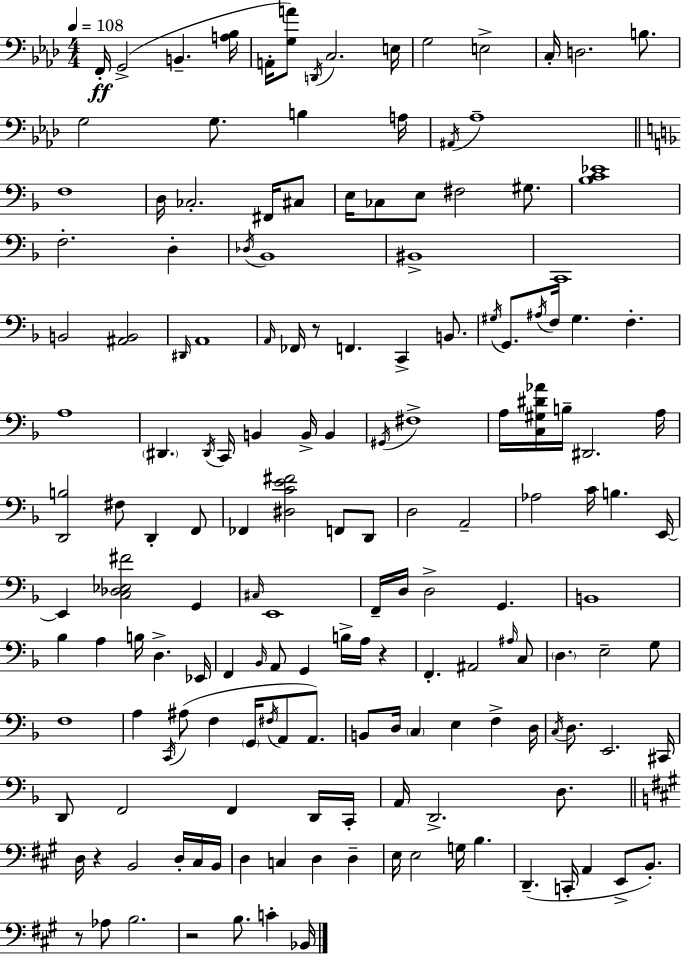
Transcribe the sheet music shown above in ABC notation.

X:1
T:
M:4/4
L:1/8
Q:1/4=108
K:Fm clef=bass
!ff!.F,,/2 (!accent!G,,4 !tenuto!=B,,3 [=A,_B,]/2 | .=A,,/2 [G,=A]) {/=D,,/2} C,6 =E,/2 | G,4 !accent!=E,4 | .C,/2 =D,6 =B,3/2 |
G,4 G,3/2 =B,2 =A,/2 | {/^A,,/2} !tenuto!_A,8 ||
K:Dm clef=bass
F,8 | D,/2 ._C,6 ^F,,/2 ^C, | E,/2 _C, E, ^F,4 ^G,3/2 | [B,C_E]8 |
.F,6 .D,2 | {/_D,/2} B,,8 | !accent!^B,,8 | C,,8 |
=B,,4 [^A,,=B,,]4 | {^D,,/2} A,,8 | {A,,/2} _F,,/2 z =F,,3 !accent!C,,2 =B,,3/2 | {/^G,/2} =G,,3/2 {/^A,/2} F,/2 ^G,3 .F,3 |
A,8 | ^D,,3 {/^D,,/2} C,,/2 =B,,2 !accent!=B,,/2 =B,,2 | {/^G,,/2} !accent!^F,8 | A,/2 [C,^G,^D_A]/2 !tenuto!=B,/2 ^D,,6 =A,/2 |
[D,,=B,]4 ^F, .D,,2 =F,, | _F,,2 [^D,CE^F]4 =F,, =D,, | D,4 !tenuto!A,,4 | _A,4 C/2 =B,3 E,,/2- |
E,,2 [C,_D,_E,^F]4 G,,2 | {^C,/2} E,,8 | !tenuto!F,,/2 D,/2 !accent!D,4 G,,3 | =B,,8 |
B,2 A,2 =B,/2 !accent!D,3 _E,,/2 | F,,2 {B,,/2} A,, G,,2 !accent!=B,/2 A,/2 z2 | .F,,3 ^A,,4 {^A,/2} C, | D,3 !tenuto!E,4 G, |
F,8 | A,2 {/C,,/2} (^A, F,2 G,,/2 {/^F,/2} =A,, =A,,3/2) | =B,, D,/2 C,2 E,2 !accent!F,2 D,/2 | {/C,/2} D,3/2 E,,6 ^C,,/2 |
D,, F,,4 F,,2 D,,/2 .C,,/2 | A,,/2 !accent!D,,6 D,3/2 ||
K:A clef=bass
D,/2 z2 B,,4 .D,/2 C,/2 B,,/2 | D,2 =C,2 D,2 !tenuto!D,2 | E,/2 E,4 =G,/2 B,3 | (!tenuto!D,,3 .=C,,/2 A,,2 !accent!E,, .B,,3/2) |
z _A, B,6 | z4 B,3/2 .=C2 _B,,/2 |]